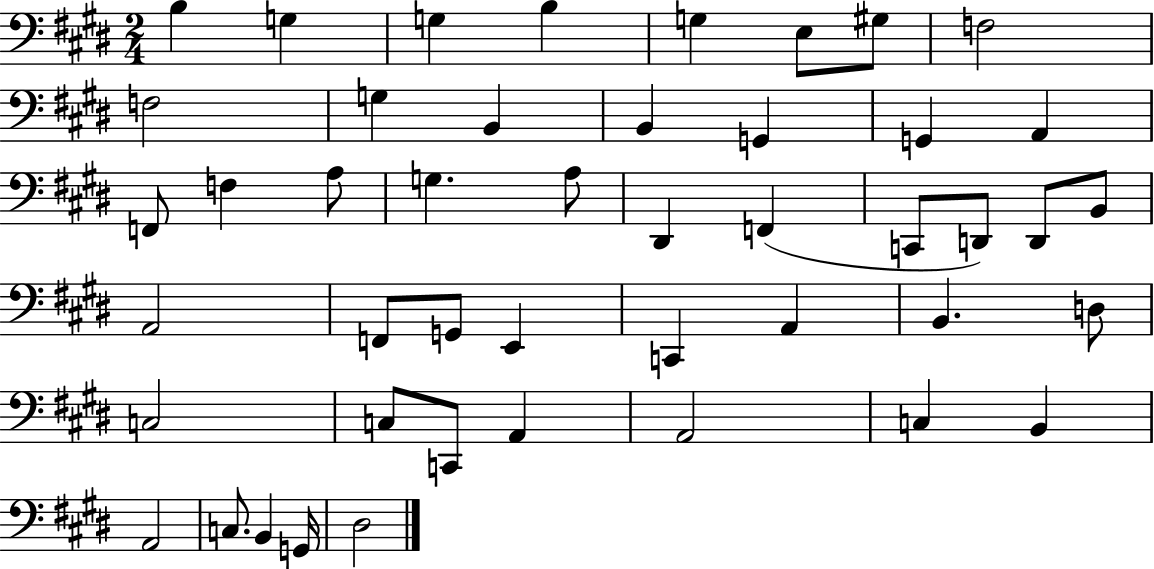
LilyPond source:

{
  \clef bass
  \numericTimeSignature
  \time 2/4
  \key e \major
  b4 g4 | g4 b4 | g4 e8 gis8 | f2 | \break f2 | g4 b,4 | b,4 g,4 | g,4 a,4 | \break f,8 f4 a8 | g4. a8 | dis,4 f,4( | c,8 d,8) d,8 b,8 | \break a,2 | f,8 g,8 e,4 | c,4 a,4 | b,4. d8 | \break c2 | c8 c,8 a,4 | a,2 | c4 b,4 | \break a,2 | c8. b,4 g,16 | dis2 | \bar "|."
}